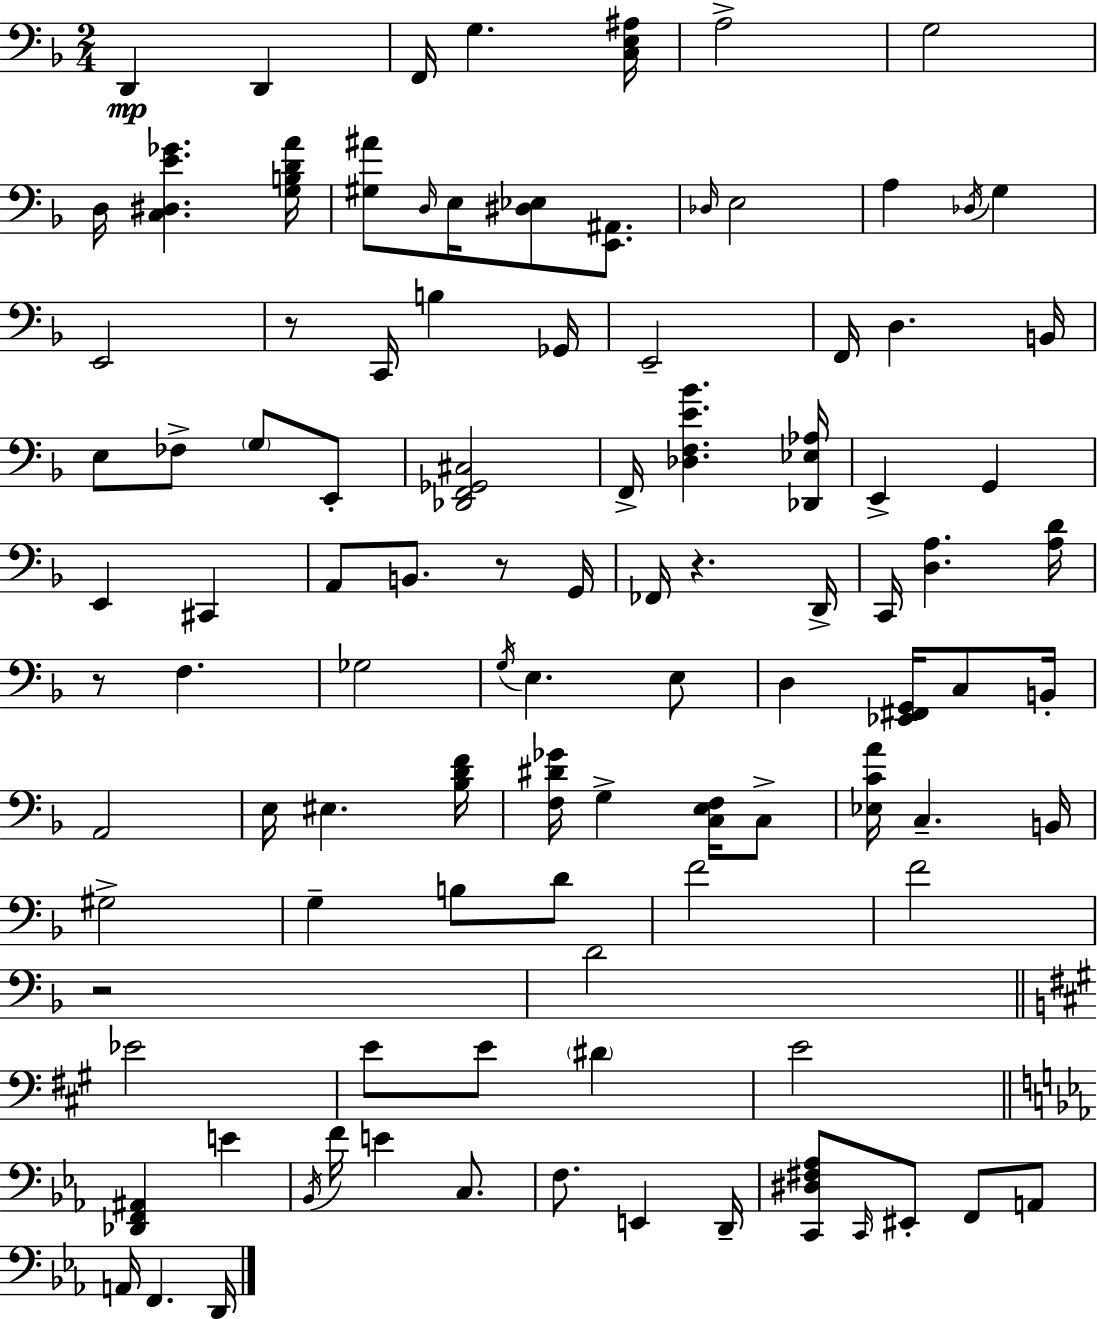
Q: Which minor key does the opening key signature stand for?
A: D minor